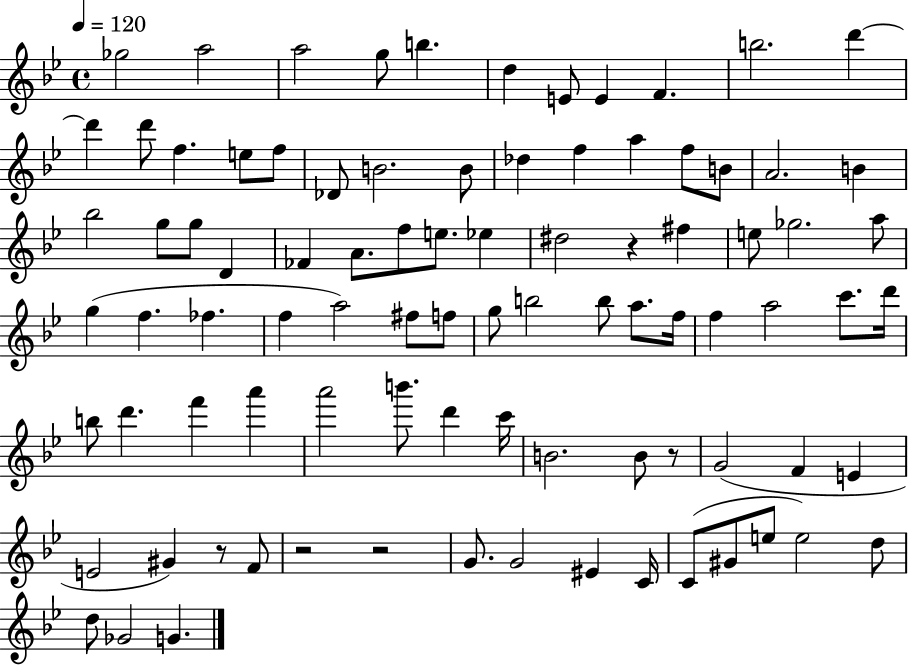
{
  \clef treble
  \time 4/4
  \defaultTimeSignature
  \key bes \major
  \tempo 4 = 120
  ges''2 a''2 | a''2 g''8 b''4. | d''4 e'8 e'4 f'4. | b''2. d'''4~ | \break d'''4 d'''8 f''4. e''8 f''8 | des'8 b'2. b'8 | des''4 f''4 a''4 f''8 b'8 | a'2. b'4 | \break bes''2 g''8 g''8 d'4 | fes'4 a'8. f''8 e''8. ees''4 | dis''2 r4 fis''4 | e''8 ges''2. a''8 | \break g''4( f''4. fes''4. | f''4 a''2) fis''8 f''8 | g''8 b''2 b''8 a''8. f''16 | f''4 a''2 c'''8. d'''16 | \break b''8 d'''4. f'''4 a'''4 | a'''2 b'''8. d'''4 c'''16 | b'2. b'8 r8 | g'2( f'4 e'4 | \break e'2 gis'4) r8 f'8 | r2 r2 | g'8. g'2 eis'4 c'16 | c'8( gis'8 e''8 e''2) d''8 | \break d''8 ges'2 g'4. | \bar "|."
}